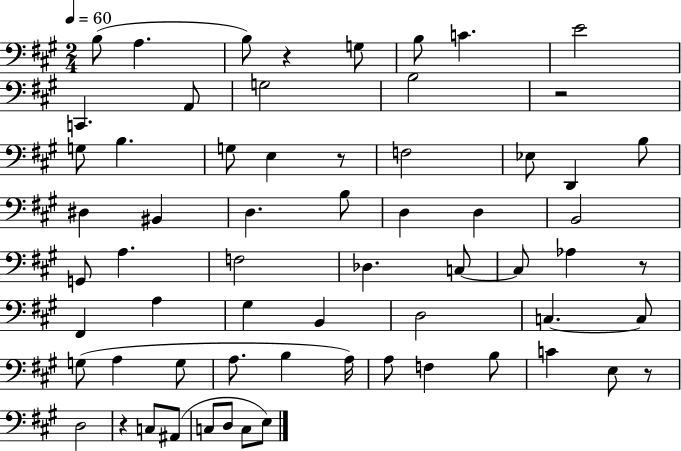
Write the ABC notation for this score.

X:1
T:
M:2/4
L:1/8
Q:1/4=60
K:A clef=bass
(B, A,3 | B,) z2 =G, | B, =C3 | E4 |
=C,,3 A,, | =G,4 | B,4 | z4 |
=G, B,3 | =G, E,2 z | =F,4 | _E, D,,2 B, |
^D,2 ^B,,2 | D,3 B, | D,2 D,2 | B,,4 |
=G,, A,3 | =F,4 | _D,3 =C,- | =C, _A,2 z |
F,,2 A,2 | G,2 B,,2 | D,4 | =C,3- =C, |
(=G, A,2 =G, | A,3/2 B,2 A,/2) | A, =F,2 B, | =C2 E, z |
D,4 | z2 =C, (^A,, | =C, D, =C, E,) |]